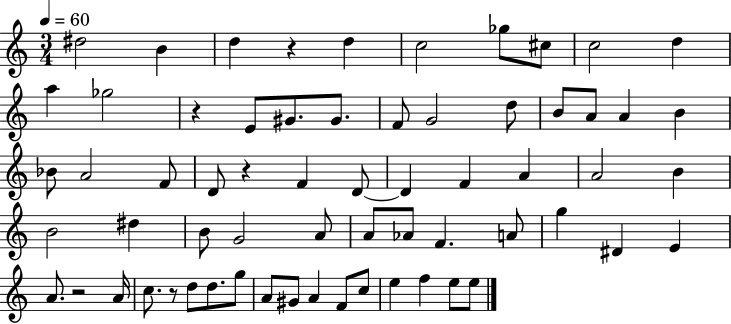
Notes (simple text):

D#5/h B4/q D5/q R/q D5/q C5/h Gb5/e C#5/e C5/h D5/q A5/q Gb5/h R/q E4/e G#4/e. G#4/e. F4/e G4/h D5/e B4/e A4/e A4/q B4/q Bb4/e A4/h F4/e D4/e R/q F4/q D4/e D4/q F4/q A4/q A4/h B4/q B4/h D#5/q B4/e G4/h A4/e A4/e Ab4/e F4/q. A4/e G5/q D#4/q E4/q A4/e. R/h A4/s C5/e. R/e D5/e D5/e. G5/e A4/e G#4/e A4/q F4/e C5/e E5/q F5/q E5/e E5/e